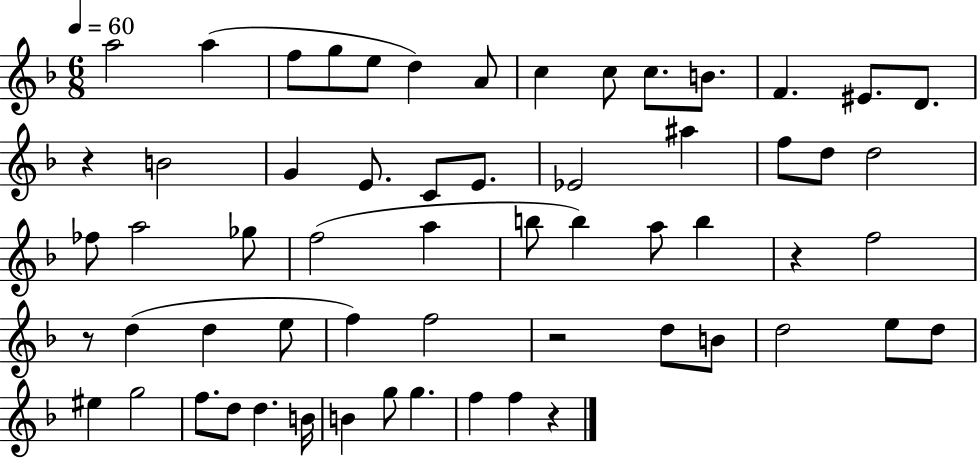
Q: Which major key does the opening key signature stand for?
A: F major